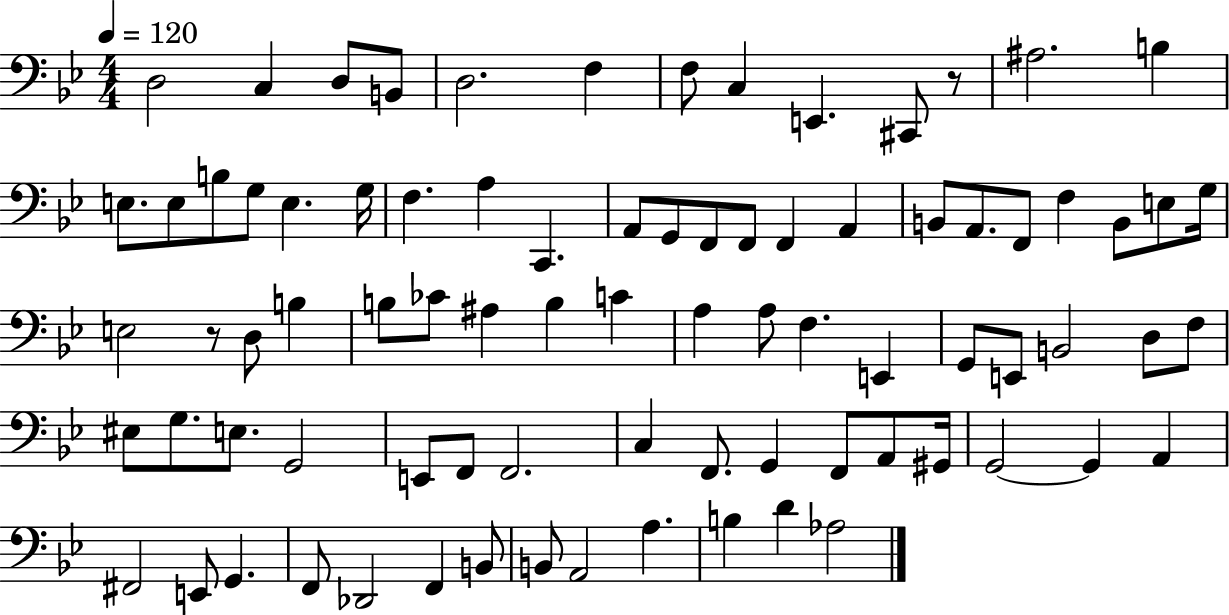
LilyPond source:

{
  \clef bass
  \numericTimeSignature
  \time 4/4
  \key bes \major
  \tempo 4 = 120
  d2 c4 d8 b,8 | d2. f4 | f8 c4 e,4. cis,8 r8 | ais2. b4 | \break e8. e8 b8 g8 e4. g16 | f4. a4 c,4. | a,8 g,8 f,8 f,8 f,4 a,4 | b,8 a,8. f,8 f4 b,8 e8 g16 | \break e2 r8 d8 b4 | b8 ces'8 ais4 b4 c'4 | a4 a8 f4. e,4 | g,8 e,8 b,2 d8 f8 | \break eis8 g8. e8. g,2 | e,8 f,8 f,2. | c4 f,8. g,4 f,8 a,8 gis,16 | g,2~ g,4 a,4 | \break fis,2 e,8 g,4. | f,8 des,2 f,4 b,8 | b,8 a,2 a4. | b4 d'4 aes2 | \break \bar "|."
}